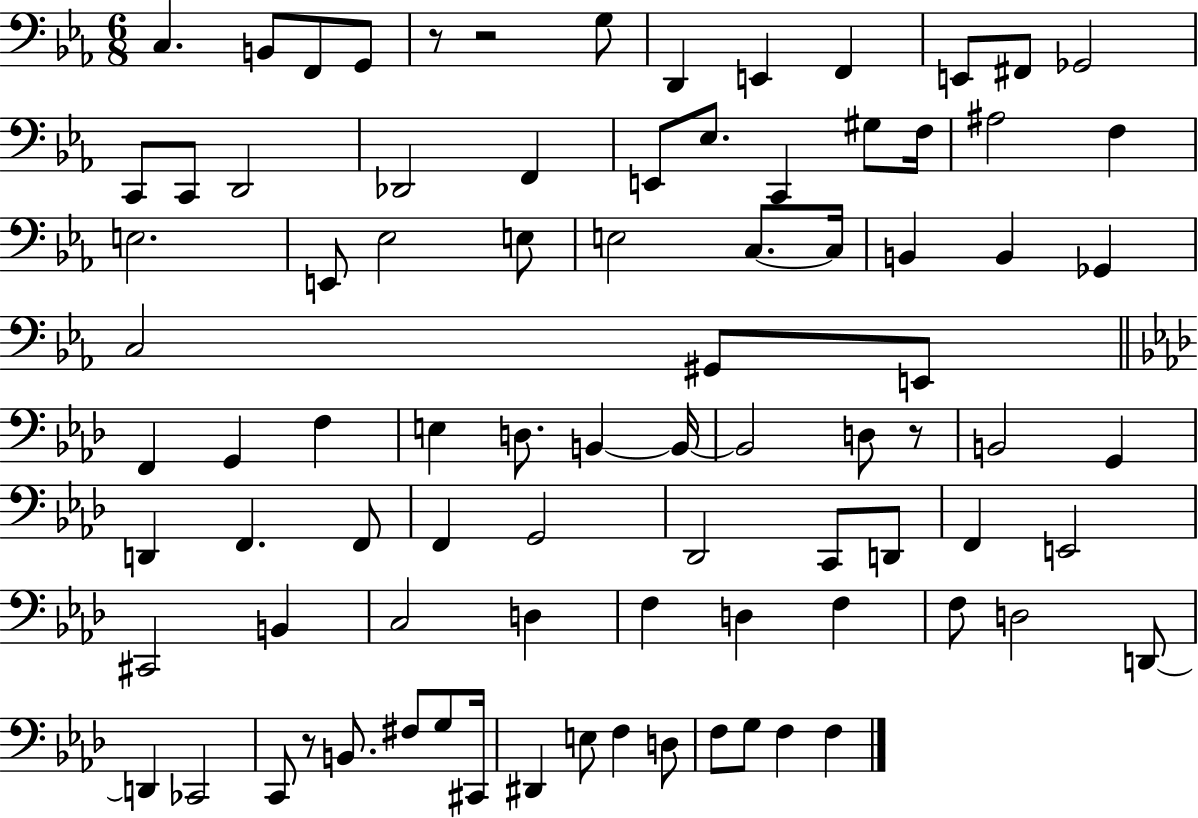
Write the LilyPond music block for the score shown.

{
  \clef bass
  \numericTimeSignature
  \time 6/8
  \key ees \major
  c4. b,8 f,8 g,8 | r8 r2 g8 | d,4 e,4 f,4 | e,8 fis,8 ges,2 | \break c,8 c,8 d,2 | des,2 f,4 | e,8 ees8. c,4 gis8 f16 | ais2 f4 | \break e2. | e,8 ees2 e8 | e2 c8.~ c16 | b,4 b,4 ges,4 | \break c2 gis,8 e,8 | \bar "||" \break \key f \minor f,4 g,4 f4 | e4 d8. b,4~ b,16~ | b,2 d8 r8 | b,2 g,4 | \break d,4 f,4. f,8 | f,4 g,2 | des,2 c,8 d,8 | f,4 e,2 | \break cis,2 b,4 | c2 d4 | f4 d4 f4 | f8 d2 d,8~ | \break d,4 ces,2 | c,8 r8 b,8. fis8 g8 cis,16 | dis,4 e8 f4 d8 | f8 g8 f4 f4 | \break \bar "|."
}